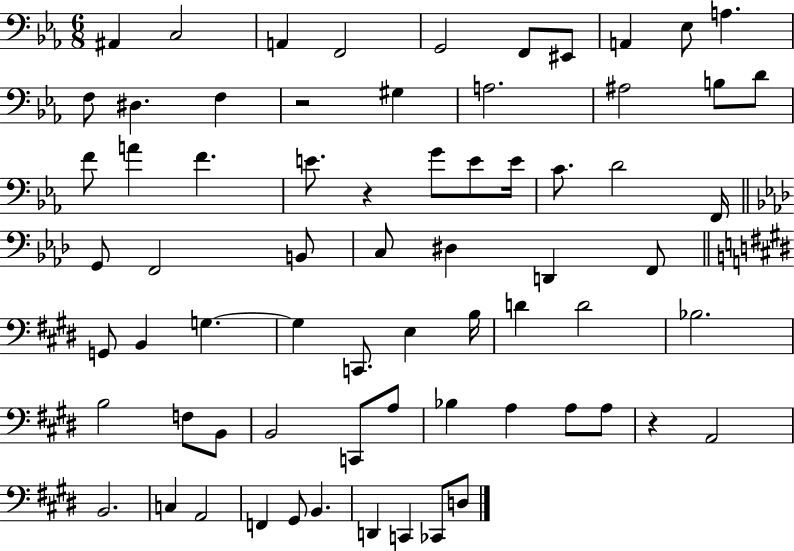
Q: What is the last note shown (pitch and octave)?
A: D3